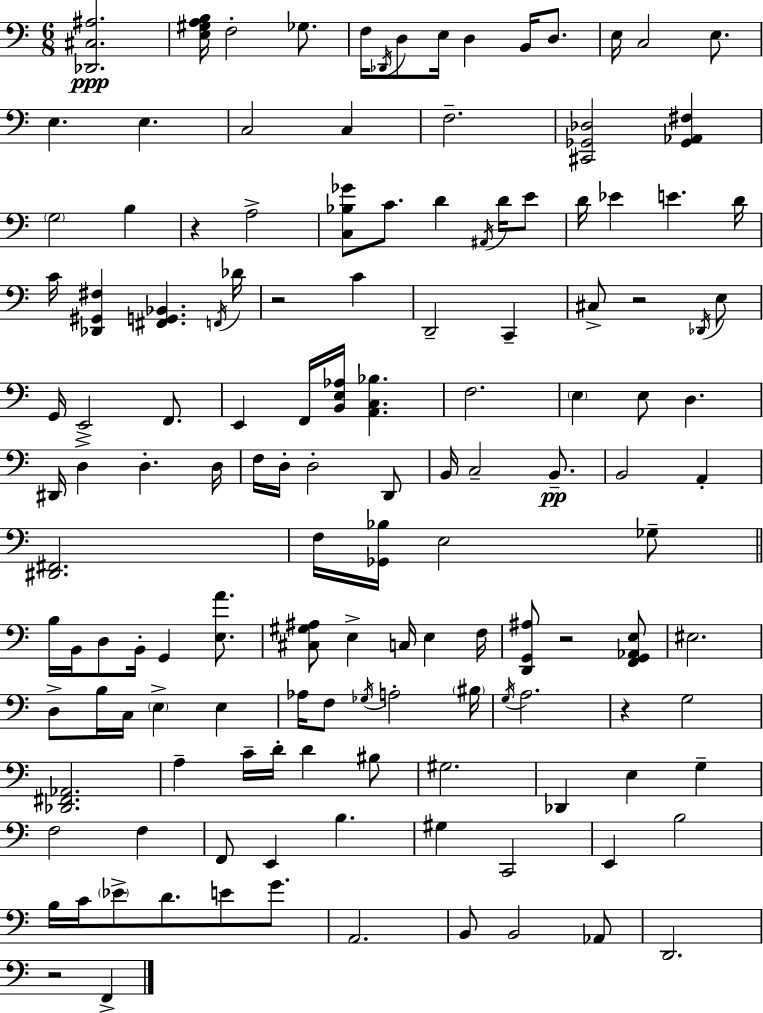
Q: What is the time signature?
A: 6/8